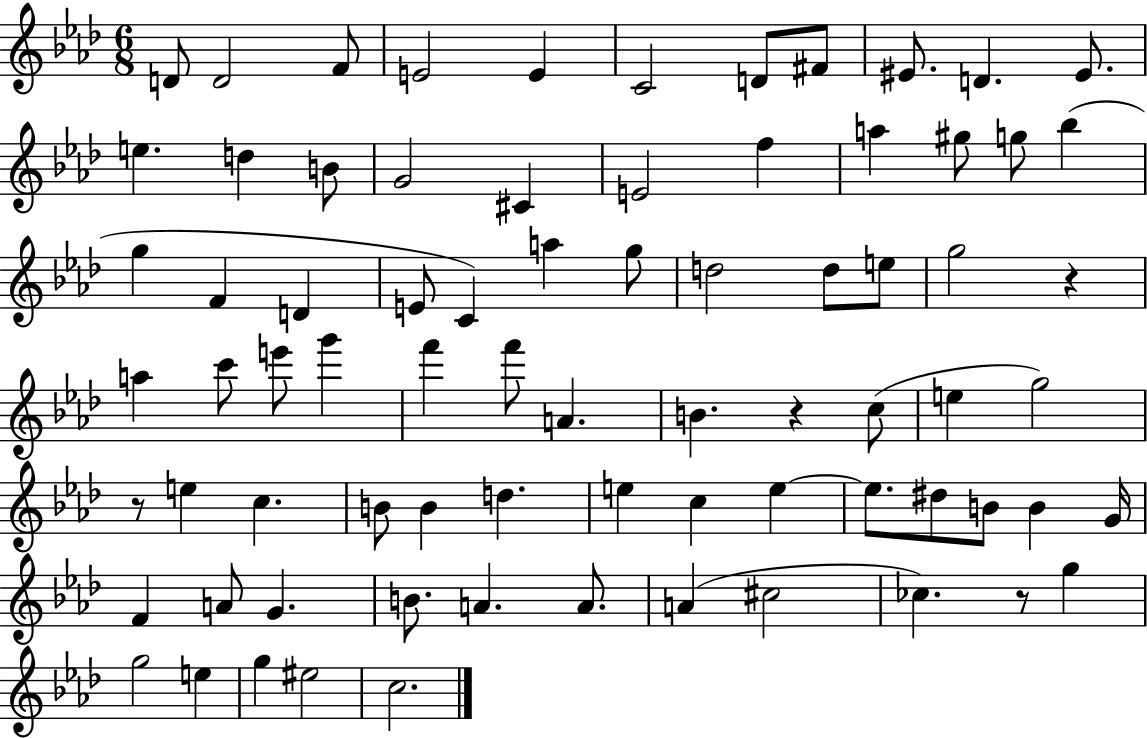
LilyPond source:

{
  \clef treble
  \numericTimeSignature
  \time 6/8
  \key aes \major
  d'8 d'2 f'8 | e'2 e'4 | c'2 d'8 fis'8 | eis'8. d'4. eis'8. | \break e''4. d''4 b'8 | g'2 cis'4 | e'2 f''4 | a''4 gis''8 g''8 bes''4( | \break g''4 f'4 d'4 | e'8 c'4) a''4 g''8 | d''2 d''8 e''8 | g''2 r4 | \break a''4 c'''8 e'''8 g'''4 | f'''4 f'''8 a'4. | b'4. r4 c''8( | e''4 g''2) | \break r8 e''4 c''4. | b'8 b'4 d''4. | e''4 c''4 e''4~ | e''8. dis''8 b'8 b'4 g'16 | \break f'4 a'8 g'4. | b'8. a'4. a'8. | a'4( cis''2 | ces''4.) r8 g''4 | \break g''2 e''4 | g''4 eis''2 | c''2. | \bar "|."
}